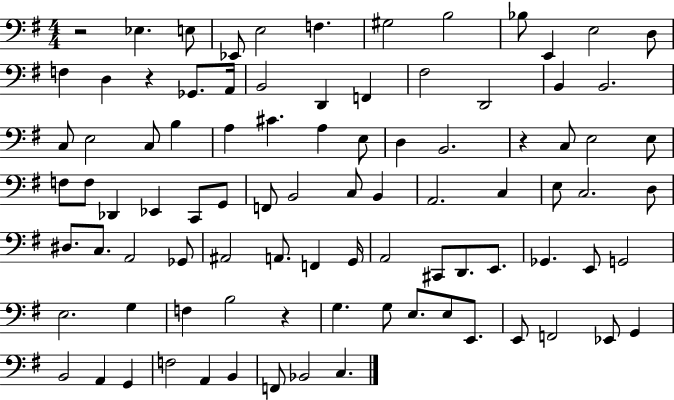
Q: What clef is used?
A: bass